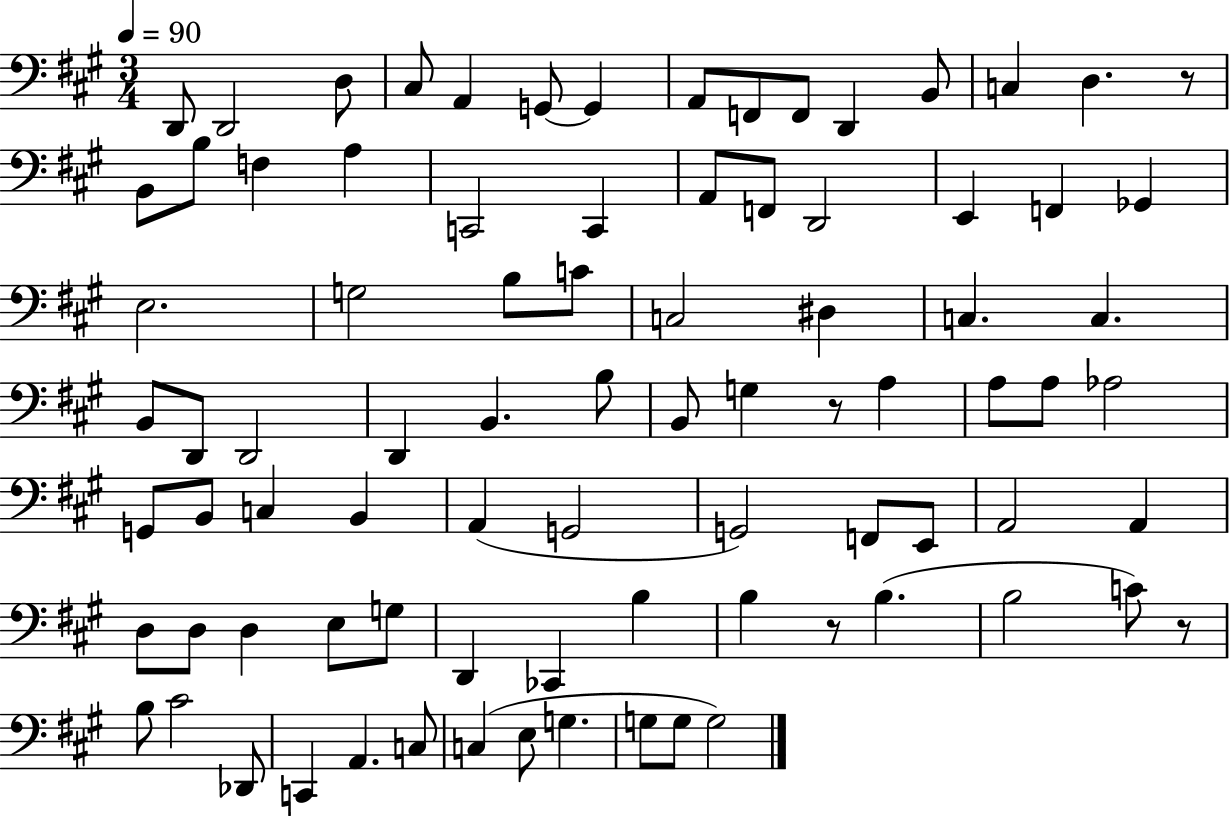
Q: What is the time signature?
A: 3/4